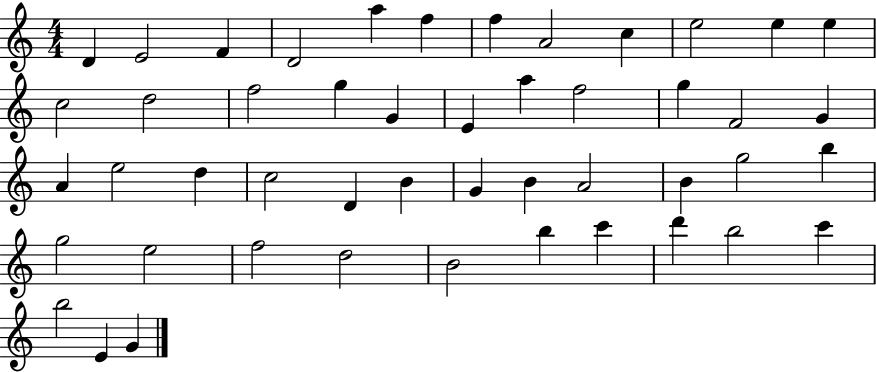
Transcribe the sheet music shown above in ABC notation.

X:1
T:
M:4/4
L:1/8
K:C
D2 E4 F2 | D4 a2 f2 | f2 A4 c2 | e4 e2 e2 |
c4 d4 | f4 g2 G2 | E2 a2 f4 | g2 F4 G2 |
A2 e4 d2 | c4 D2 B2 | G2 B2 A4 | B2 g4 b2 |
g4 e4 | f4 d4 | B4 b2 c'2 | d'2 b4 c'2 |
b4 E2 G2 |]